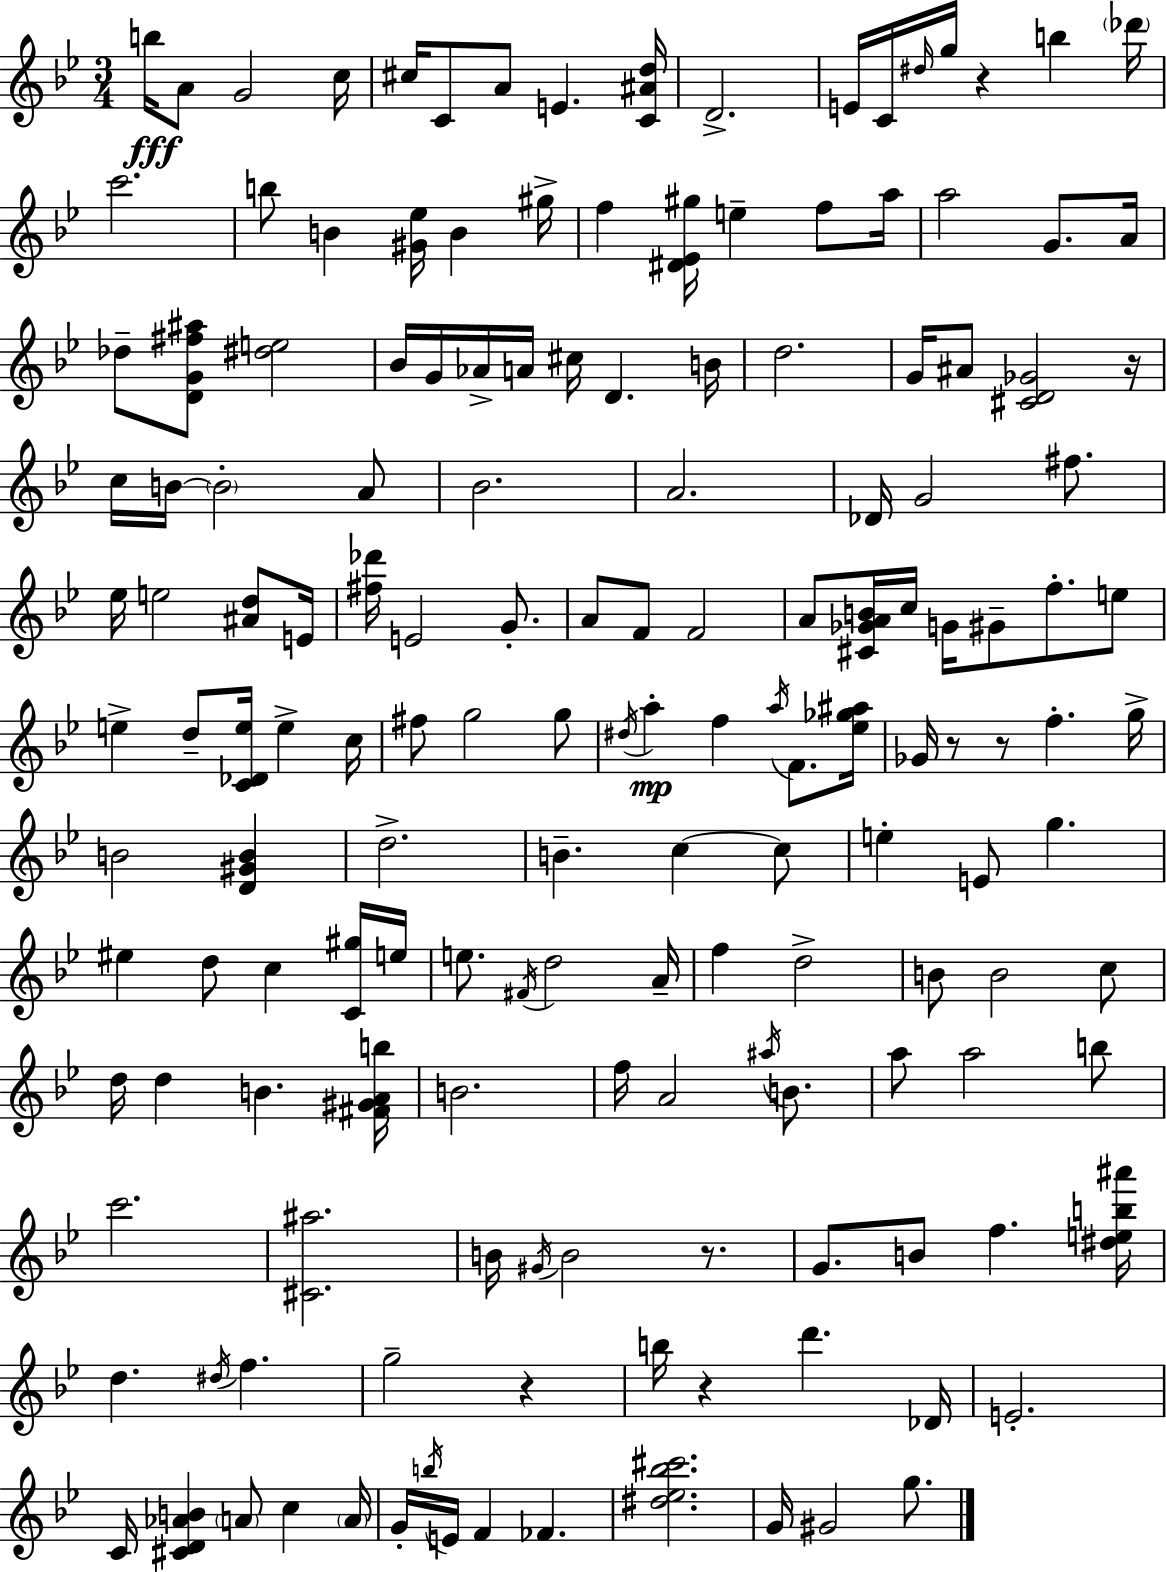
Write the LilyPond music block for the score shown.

{
  \clef treble
  \numericTimeSignature
  \time 3/4
  \key bes \major
  b''16\fff a'8 g'2 c''16 | cis''16 c'8 a'8 e'4. <c' ais' d''>16 | d'2.-> | e'16 c'16 \grace { dis''16 } g''16 r4 b''4 \parenthesize des'''16 | \break c'''2. | b''8 b'4 <gis' ees''>16 b'4 gis''16-> | f''4 <dis' ees' gis''>16 e''4-- f''8 a''16 | a''2 g'8. a'16 | \break des''8-- <d' g' fis'' ais''>8 <dis'' e''>2 | bes'16 g'16 aes'16-> a'16 cis''16 d'4. b'16 | d''2. | g'16 ais'8 <cis' d' ges'>2 r16 | \break c''16 b'16~ \parenthesize b'2-. a'8 | bes'2. | a'2. | des'16 g'2 fis''8. | \break ees''16 e''2 <ais' d''>8 e'16 | <fis'' des'''>16 e'2 g'8.-. | a'8 f'8 f'2 | a'8 <cis' ges' a' b'>16 c''16 g'16 gis'8-- f''8.-. e''8 | \break e''4-> d''8-- <c' des' e''>16 e''4-> c''16 | fis''8 g''2 g''8 | \acciaccatura { dis''16 }\mp a''4-. f''4 \acciaccatura { a''16 } f'8. <ees'' ges'' ais''>16 | ges'16 r8 r8 f''4.-. g''16-> | \break b'2 <d' gis' b'>4 | d''2.-> | b'4.-- c''4~ c''8 | e''4-. e'8 g''4. | \break eis''4 d''8 c''4 <c' gis''>16 e''16 | e''8. \acciaccatura { fis'16 } d''2 a'16-- | f''4 d''2-> | b'8 b'2 c''8 | \break d''16 d''4 b'4. <fis' gis' a' b''>16 | b'2. | f''16 a'2 \acciaccatura { ais''16 } b'8. | a''8 a''2 b''8 | \break c'''2. | <cis' ais''>2. | b'16 \acciaccatura { gis'16 } b'2 r8. | g'8. b'8 f''4. <dis'' e'' b'' ais'''>16 | \break d''4. \acciaccatura { dis''16 } f''4. | g''2-- r4 | b''16 r4 d'''4. des'16 | e'2.-. | \break c'16 <cis' d' aes' b'>4 \parenthesize a'8 c''4 \parenthesize a'16 | g'16-. \acciaccatura { b''16 } e'16 f'4 fes'4. | <dis'' ees'' bes'' cis'''>2. | g'16 gis'2 g''8. | \break \bar "|."
}